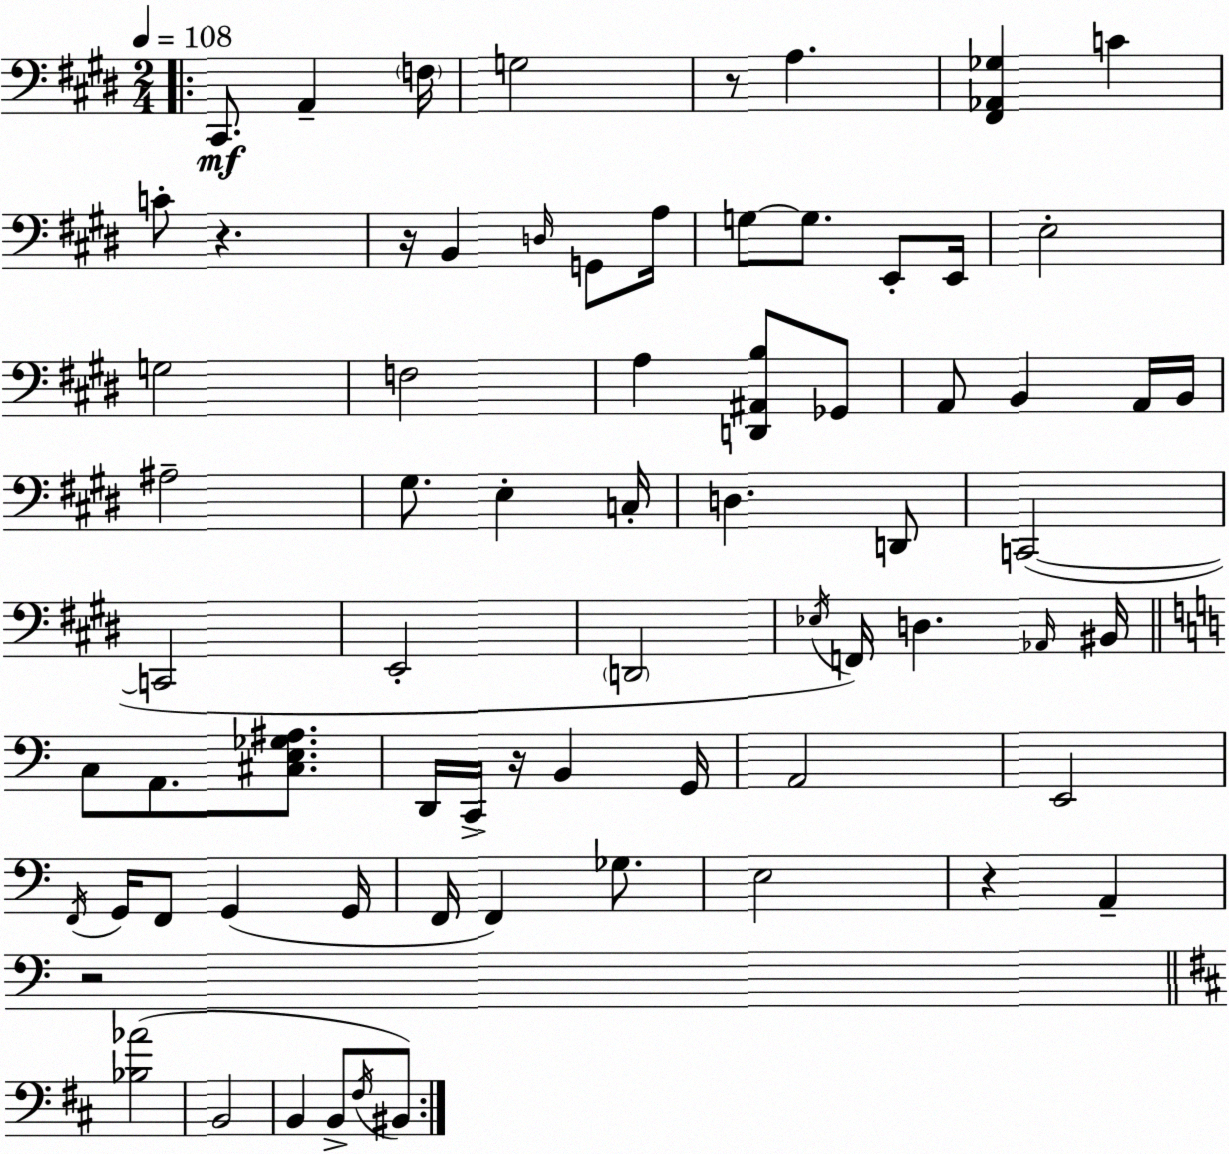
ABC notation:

X:1
T:
M:2/4
L:1/8
Q:1/4=108
K:E clef=bass
|: !mf!C,,3/2 !tenuto!A,,2 =F,/2 | =G,4 | z A,3 | [F,,_A,,_G,]2 =C2 |
.=C z3 | z/2 B,,2 {=D,/2} =G,, A,/2 | =G,- =G,3/2 .E,, E,,/2 | .E,4 |
=G,4 | =F,4 | A,2 [=D,,^A,,B,] _G,, | A,, B,,2 A,,/2 B,,/2 |
!tenuto!^A,4 | G,3/2 .E,2 .=C,/2 | =D,3 =D,, | (=C,,4- |
=C,,4 | .E,,4 | =D,,4 | {/_E,/2} =F,,/2) =D,3 {_A,,/2} ^B,,/2 ||
K:C clef=bass
C, A,,3/2 [^C,E,_G,^A,]3/2 | D,,/2 !accent!C,,/2 z/2 B,,2 G,,/2 | A,,4 | E,,4 |
{/F,,/2} G,,/2 F,, (G,,2 G,,/2 | F,,/2 F,,2) _G,3/2 | E,4 | z2 !tenuto!A,,2 |
z4 ||
K:D clef=bass
([_B,_A]4 | B,,4 | B,,2 !accent!B,, {/F,/2} ^B,,) :|